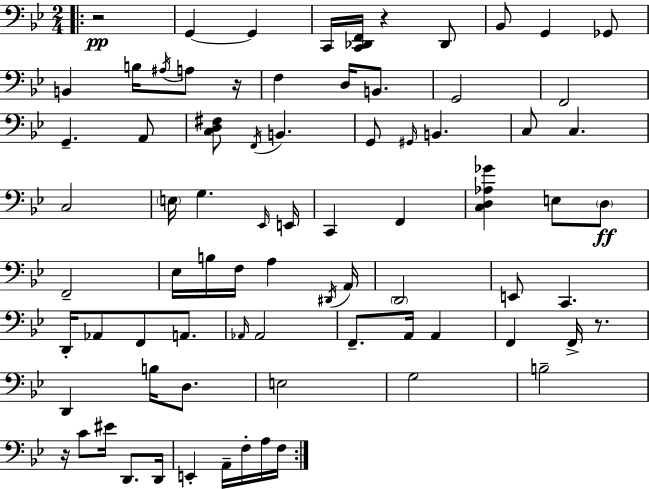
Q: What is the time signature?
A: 2/4